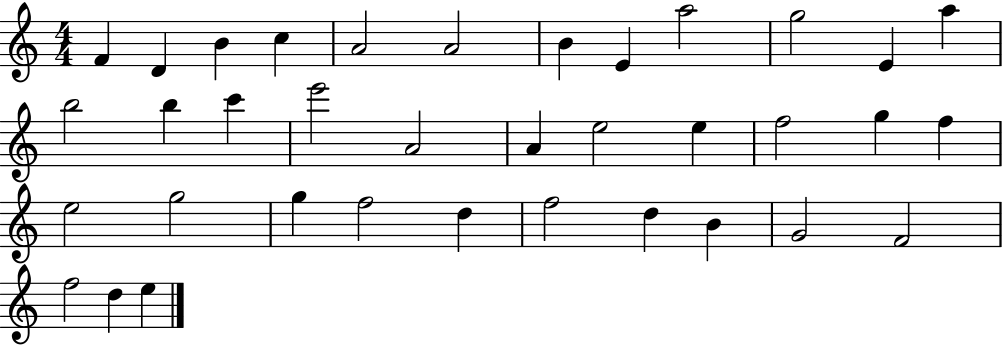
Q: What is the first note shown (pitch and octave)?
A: F4